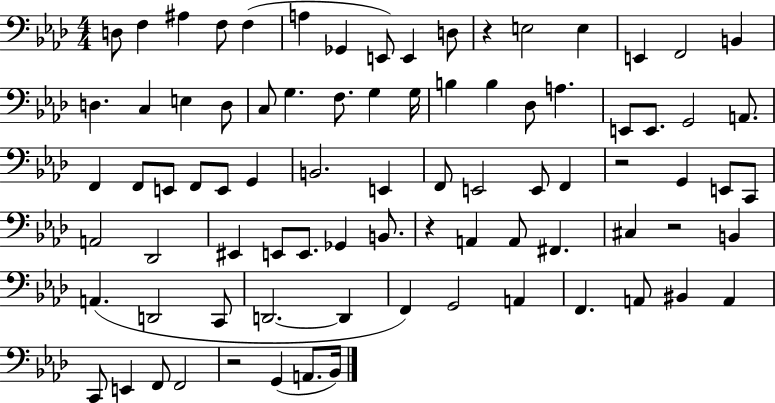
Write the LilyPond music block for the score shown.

{
  \clef bass
  \numericTimeSignature
  \time 4/4
  \key aes \major
  d8 f4 ais4 f8 f4( | a4 ges,4 e,8) e,4 d8 | r4 e2 e4 | e,4 f,2 b,4 | \break d4. c4 e4 d8 | c8 g4. f8. g4 g16 | b4 b4 des8 a4. | e,8 e,8. g,2 a,8. | \break f,4 f,8 e,8 f,8 e,8 g,4 | b,2. e,4 | f,8 e,2 e,8 f,4 | r2 g,4 e,8 c,8 | \break a,2 des,2 | eis,4 e,8 e,8. ges,4 b,8. | r4 a,4 a,8 fis,4. | cis4 r2 b,4 | \break a,4.( d,2 c,8 | d,2.~ d,4 | f,4) g,2 a,4 | f,4. a,8 bis,4 a,4 | \break c,8 e,4 f,8 f,2 | r2 g,4( a,8. bes,16) | \bar "|."
}